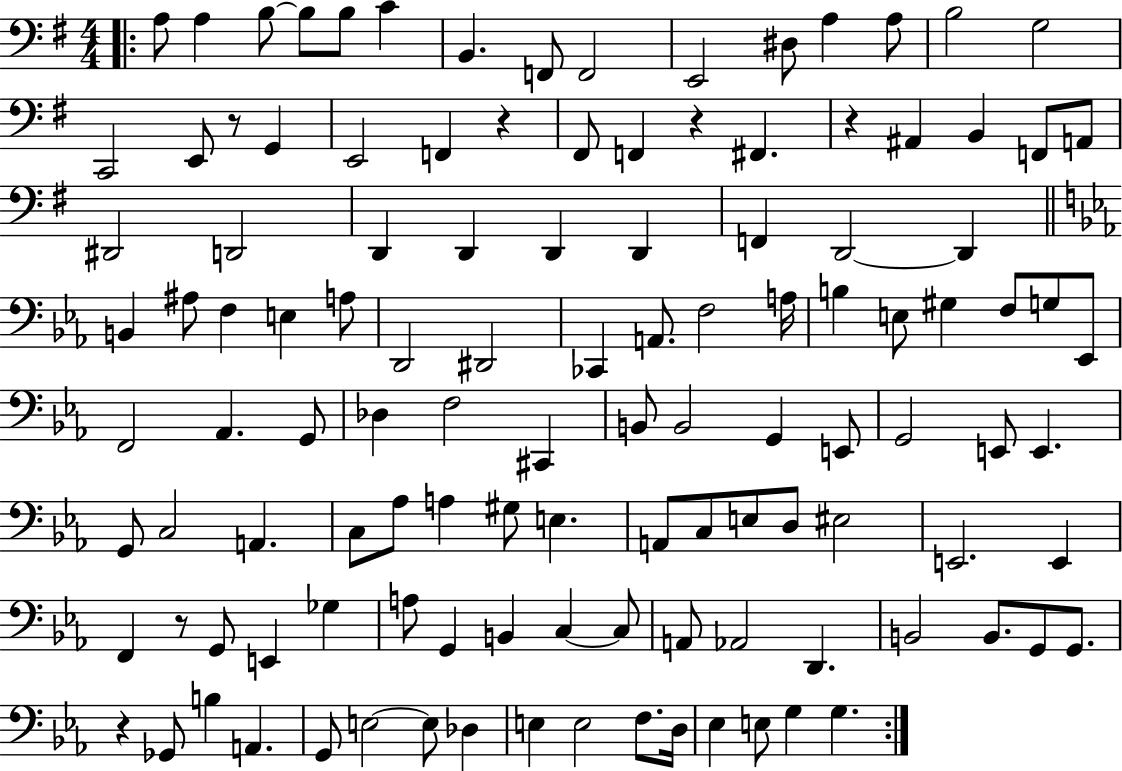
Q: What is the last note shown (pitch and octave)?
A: G3